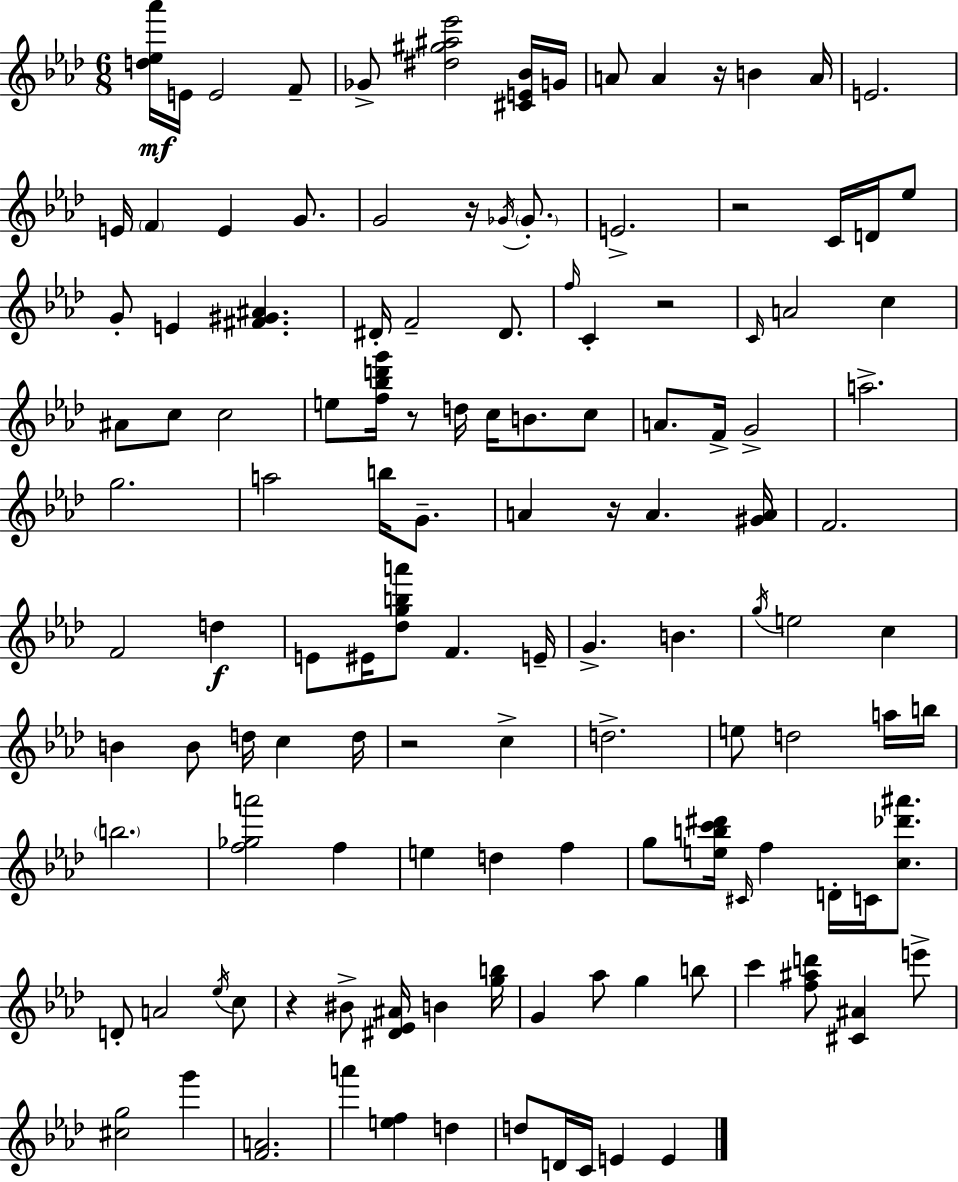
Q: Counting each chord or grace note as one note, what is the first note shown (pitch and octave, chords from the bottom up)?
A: [D5,Eb5,Ab6]